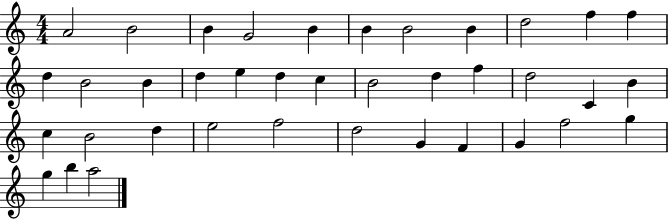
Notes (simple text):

A4/h B4/h B4/q G4/h B4/q B4/q B4/h B4/q D5/h F5/q F5/q D5/q B4/h B4/q D5/q E5/q D5/q C5/q B4/h D5/q F5/q D5/h C4/q B4/q C5/q B4/h D5/q E5/h F5/h D5/h G4/q F4/q G4/q F5/h G5/q G5/q B5/q A5/h